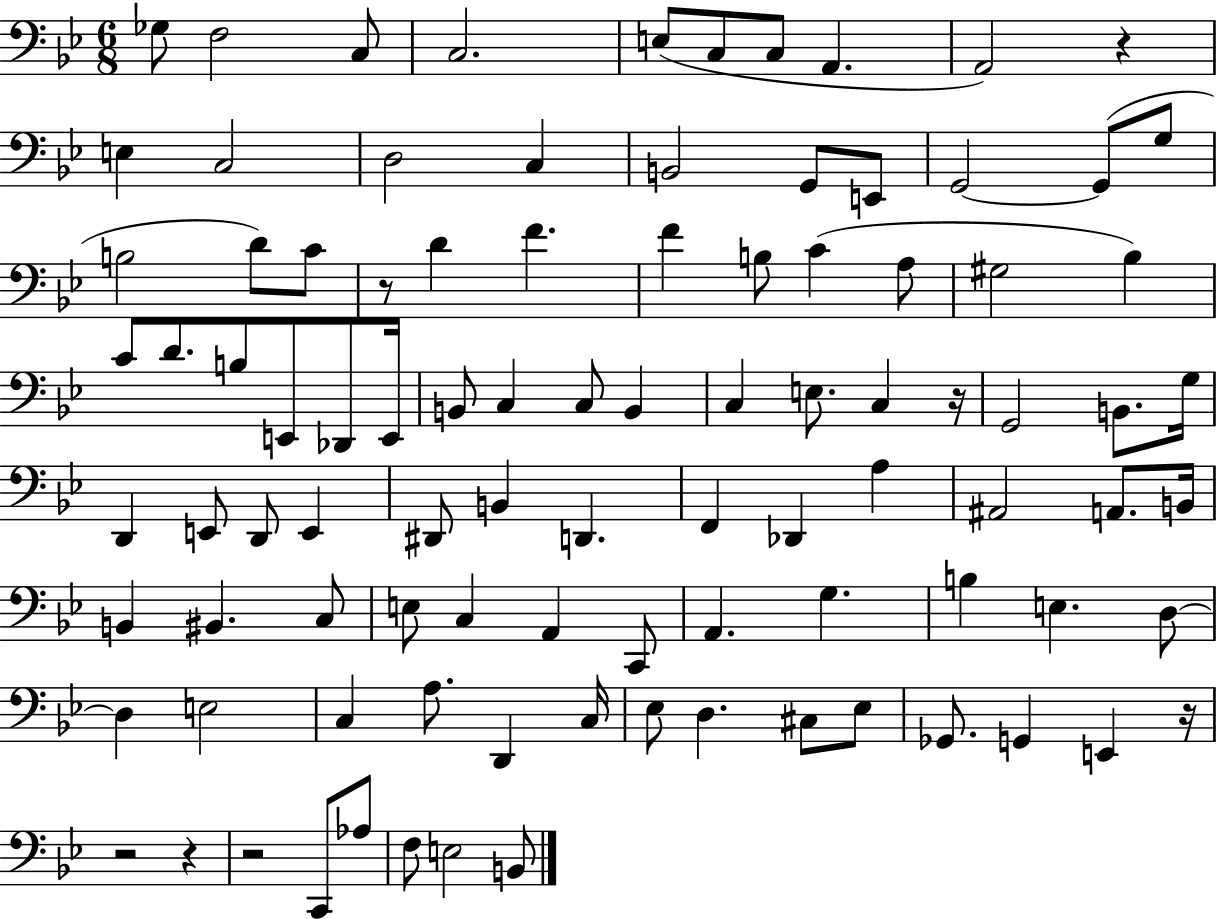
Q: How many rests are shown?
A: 7